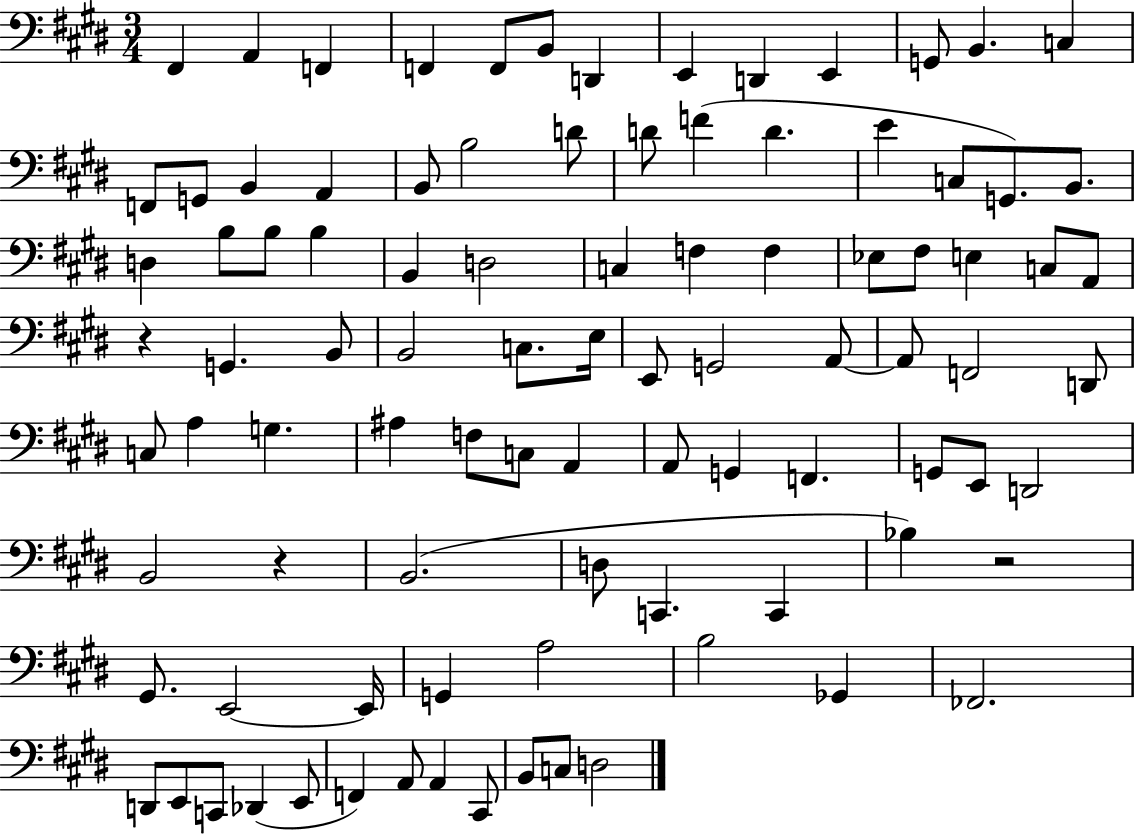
{
  \clef bass
  \numericTimeSignature
  \time 3/4
  \key e \major
  fis,4 a,4 f,4 | f,4 f,8 b,8 d,4 | e,4 d,4 e,4 | g,8 b,4. c4 | \break f,8 g,8 b,4 a,4 | b,8 b2 d'8 | d'8 f'4( d'4. | e'4 c8 g,8.) b,8. | \break d4 b8 b8 b4 | b,4 d2 | c4 f4 f4 | ees8 fis8 e4 c8 a,8 | \break r4 g,4. b,8 | b,2 c8. e16 | e,8 g,2 a,8~ | a,8 f,2 d,8 | \break c8 a4 g4. | ais4 f8 c8 a,4 | a,8 g,4 f,4. | g,8 e,8 d,2 | \break b,2 r4 | b,2.( | d8 c,4. c,4 | bes4) r2 | \break gis,8. e,2~ e,16 | g,4 a2 | b2 ges,4 | fes,2. | \break d,8 e,8 c,8 des,4( e,8 | f,4) a,8 a,4 cis,8 | b,8 c8 d2 | \bar "|."
}